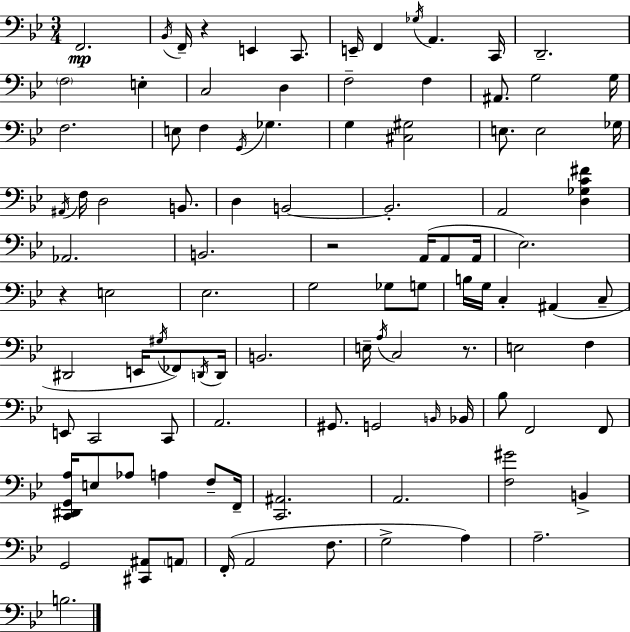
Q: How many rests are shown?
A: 4